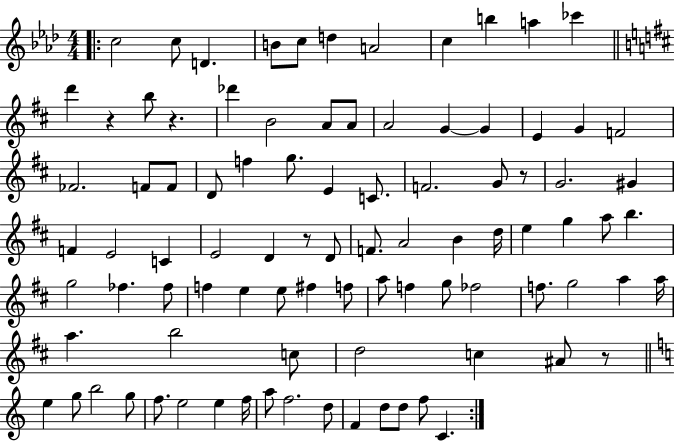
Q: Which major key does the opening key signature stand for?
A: Ab major